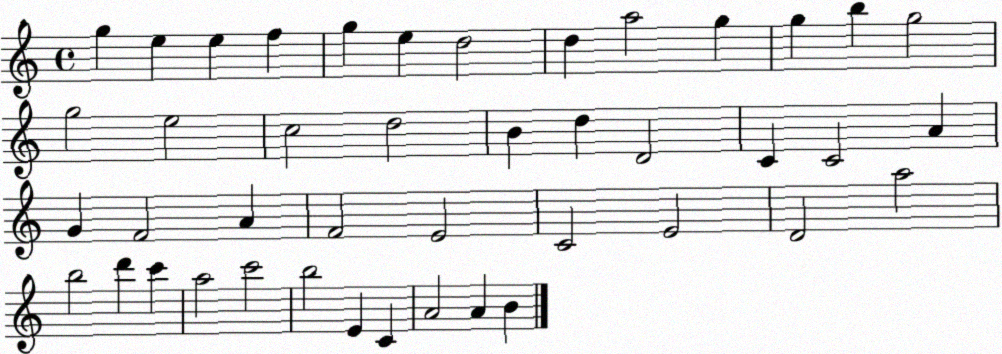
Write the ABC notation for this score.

X:1
T:
M:C
L:1/8
K:C
g2 e2 e2 f2 | g2 e2 d4 | d2 a4 g2 | g2 b2 g4 |
g4 e4 | c4 d4 | B2 d2 D4 | C2 C4 A2 |
G2 F4 A2 | F4 E4 | C4 E4 | D4 a4 |
b4 d'2 c'2 | a4 c'4 | b4 E2 C2 | A4 A2 B2 |]